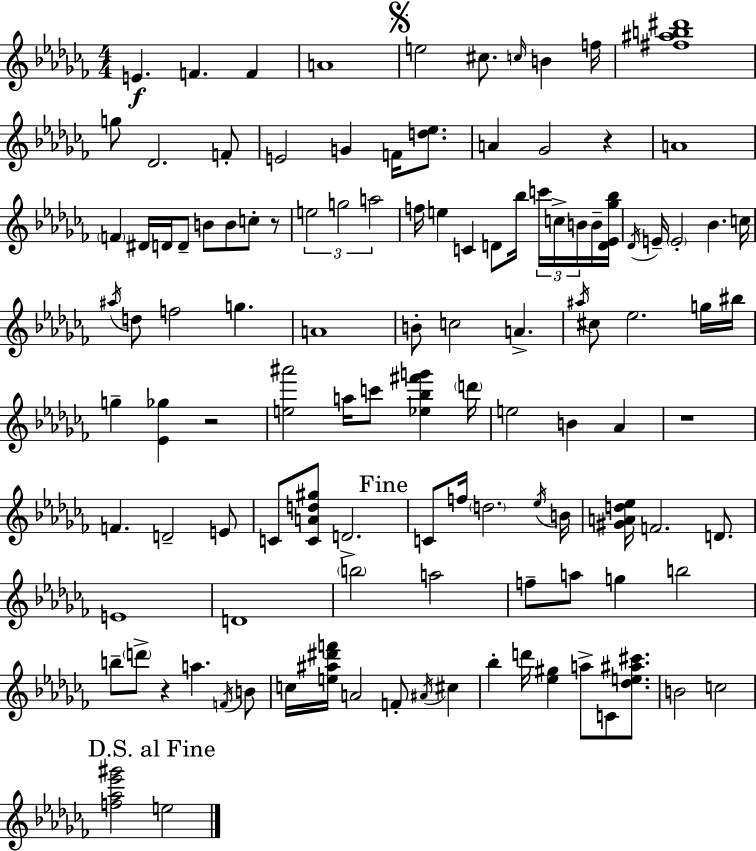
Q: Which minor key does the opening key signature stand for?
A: Ab minor